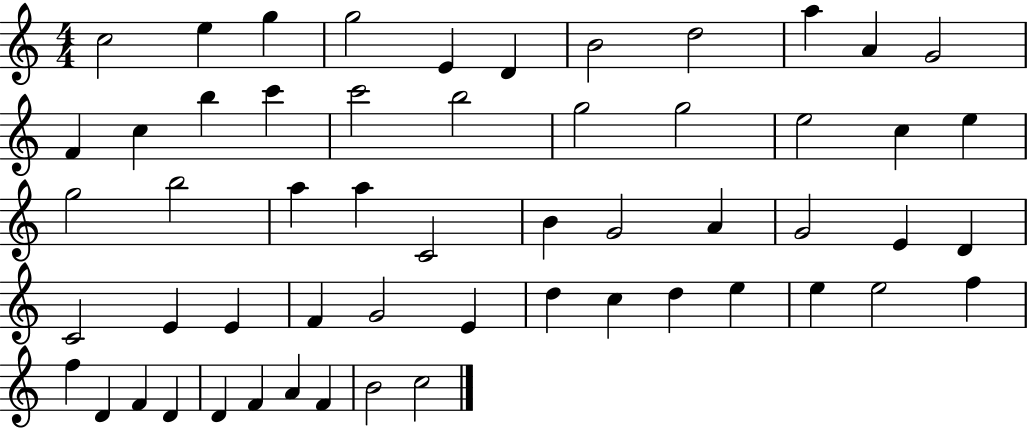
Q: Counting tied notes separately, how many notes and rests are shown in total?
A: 56